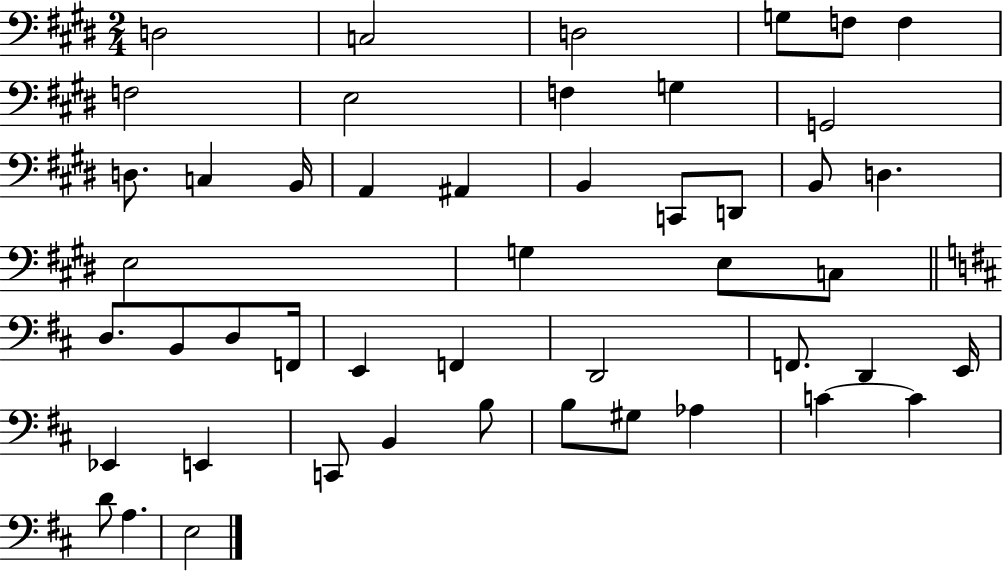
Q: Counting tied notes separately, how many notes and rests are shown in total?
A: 48